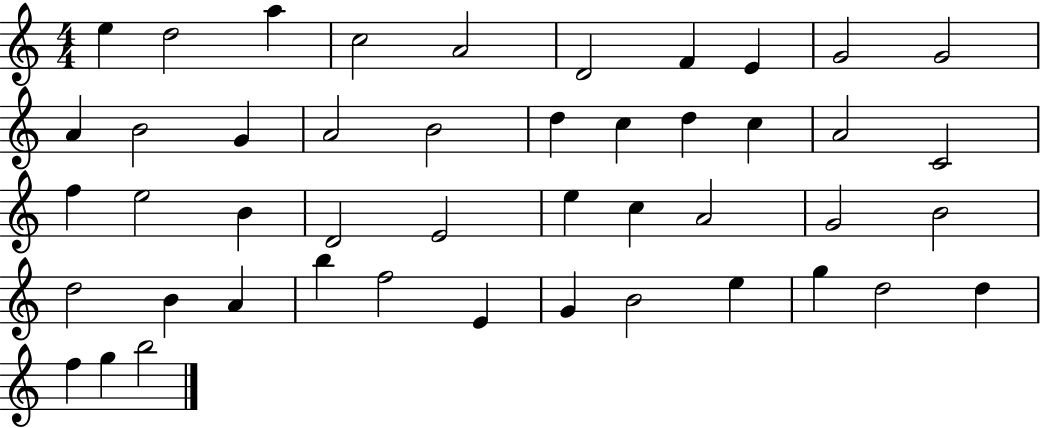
X:1
T:
M:4/4
L:1/8
K:C
e2 d4 a2 | c4 A4 | D4 F2 E2 | G4 G4 |
A2 B4 G2 | A4 B4 | d2 c2 d2 c2 | A4 C4 |
f2 e4 B2 | D4 E4 | e2 c2 A4 | G4 B4 |
d4 B2 A2 | b2 f4 E2 | G2 B4 e2 | g2 d4 d2 |
f2 g2 b4 |]